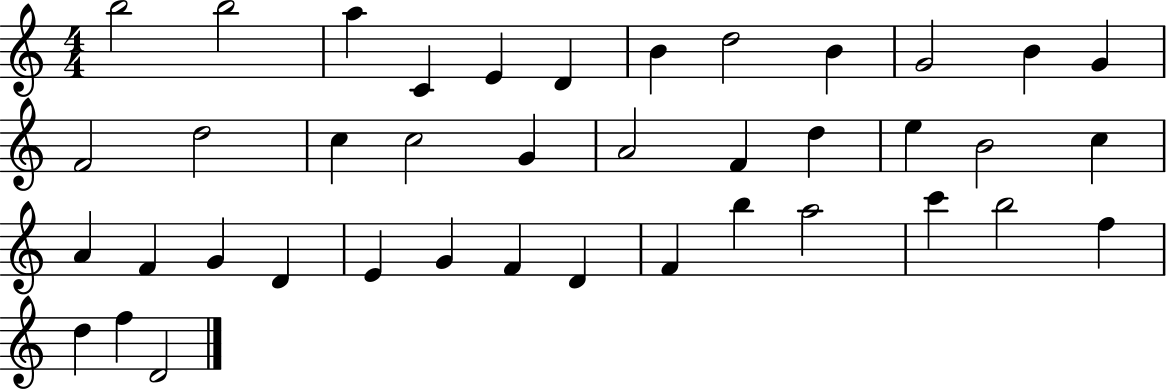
X:1
T:
M:4/4
L:1/8
K:C
b4 b4 | a2 C2 E2 D2 | B2 d4 B2 | G4 B2 G2 |
F4 d4 | c2 c4 G2 | A4 F2 d2 | e2 B4 c2 |
A2 F2 G2 D2 | E2 G2 F2 D2 | F2 b2 a4 | c'2 b4 f2 |
d2 f2 D4 |]